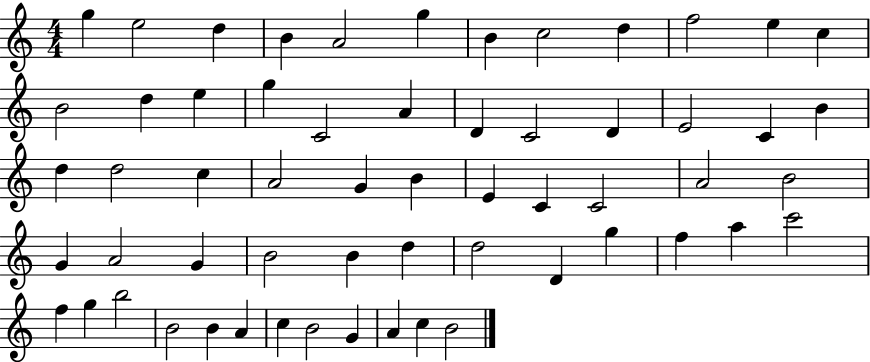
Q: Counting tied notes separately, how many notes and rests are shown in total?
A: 59